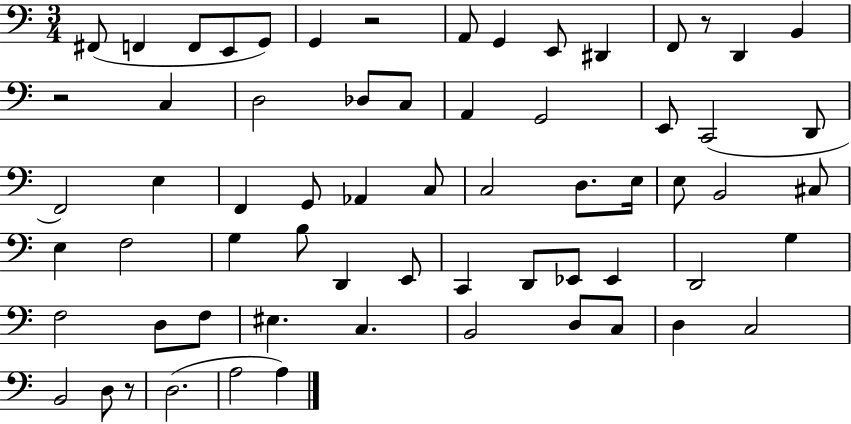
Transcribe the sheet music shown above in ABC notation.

X:1
T:
M:3/4
L:1/8
K:C clef=bass
(^F,, =F,,2 =F,, E,, G,,) | G,,2 z4 | A,, G,,2 E,, ^D,,2 | F,, z D,,2 B,,2 |
z4 C,2 | D,4 _D, C, | A,,2 G,,4 | E,, (C,,4 D,, |
F,,4) E,2 | F,,2 G,, _A,,2 C, | C,4 D,3/2 E,/2 | E, B,,4 ^C, |
E,2 F,4 | G,2 B, D,,2 E,, | C,,2 D,, _E,, _E,,2 | D,,4 G,2 |
F,4 D, F, | ^E,3 C,3 | B,,4 D, C, | D,2 C,4 |
B,,4 D, z | (D,6 | A,4 A,2) |]